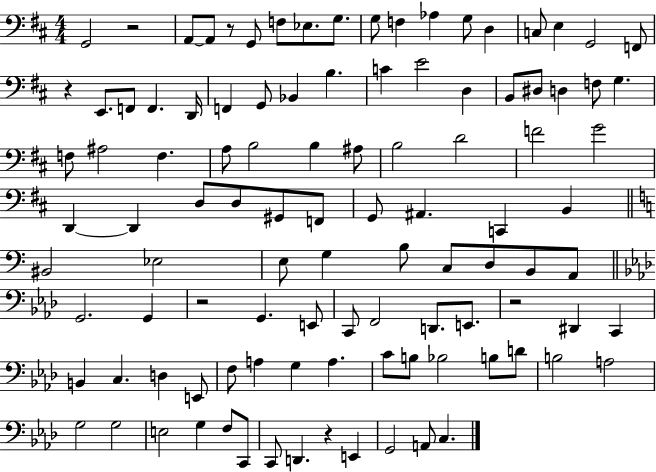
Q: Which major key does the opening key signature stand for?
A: D major